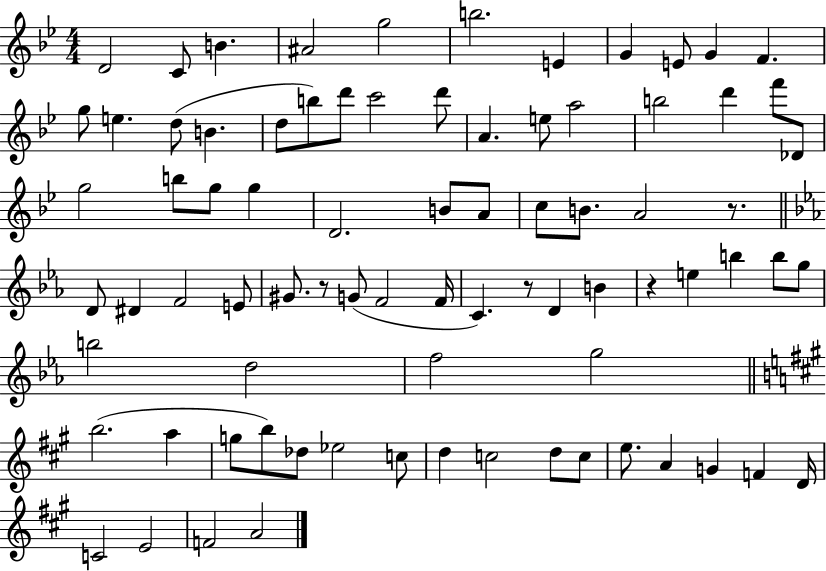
X:1
T:
M:4/4
L:1/8
K:Bb
D4 C =B3 | ^A4 g4 | =b6 =E2 | G2 =E G2 F3 |
g =e3 (d =B3 | d =b) d' c'4 d' | A3 =e a4 | =b4 d'2 f' _D |
g4 =b g g2 | D6 =B A | c =B3/2 A4 z3/2 ||
K:Eb
D ^D2 F4 =E | ^G3/2 z (=G F4 F/2 | C3) z D2 =B2 | z2 =e2 =b2 =b g |
=b4 d4 | f4 g4 ||
K:A
(b6 a2 | =g b) _d _e4 =c | d2 =c4 d =c | e3/2 A2 =G2 =F2 D/2 |
=C4 E4 | =F4 A4 |]